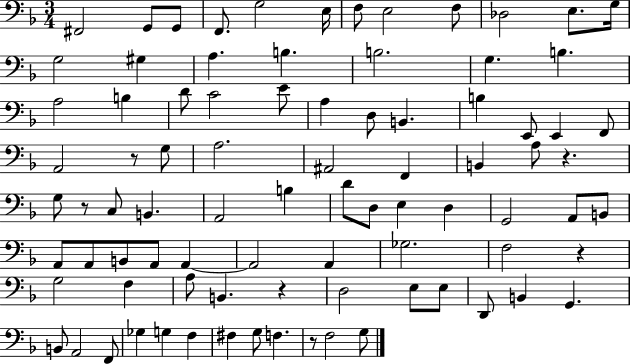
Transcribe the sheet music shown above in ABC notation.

X:1
T:
M:3/4
L:1/8
K:F clef=bass
^F,,4 G,, G,, | F,,3/2 G,4 E,/2 | F, E,4 F, | _D,4 E,3/2 G,/2 |
G,4 ^G,2 | A,3 =B,3 | =B,6 | G,3 =B,3 |
A,4 =B,2 | D C4 E | A,2 D, =B,,3 | =B,2 E,, E,,2 F,, |
A,,4 z G, | A,6 | ^A,,4 F,,2 | =B,,2 A, z3 |
G, z C, =B,,3 | A,,4 =B,2 | D D, E,2 D,2 | G,,4 A,, =B,, |
A,, A,, =B,, A,, A,,2- | A,,4 A,,2 | _G,6 | F,4 z2 |
G,4 F,2 | A, =B,,3 z2 | D,4 E, E, | D,, =B,,2 G,,3 |
=B,, A,,4 F,, | _G,2 =G,2 F,2 | ^F,2 G, =F,3 | z F,4 G, |]